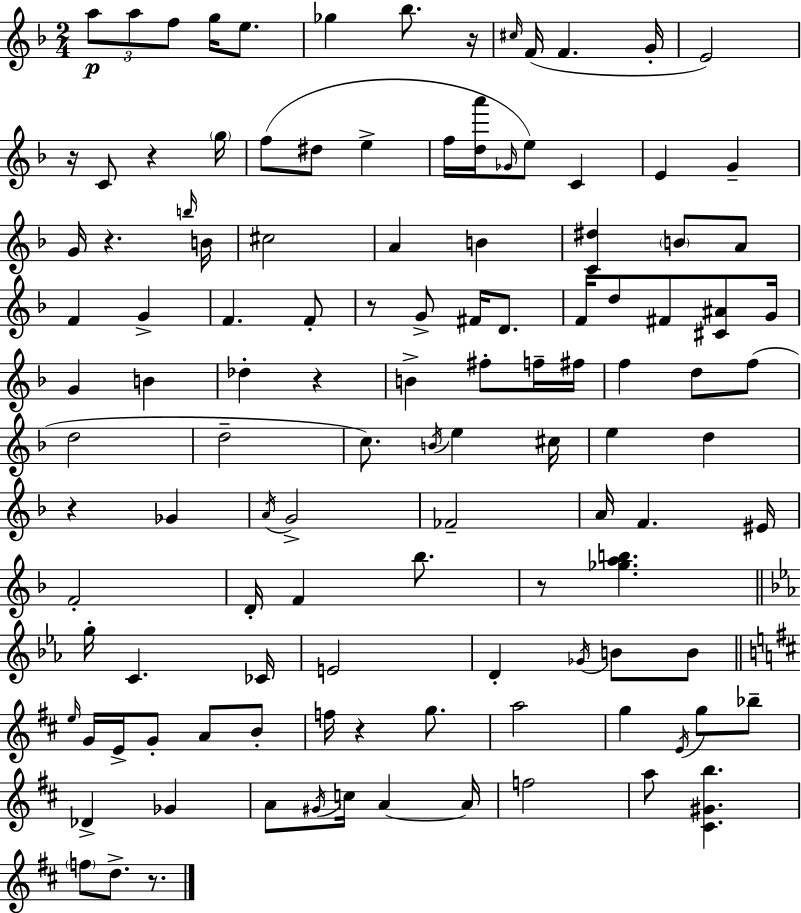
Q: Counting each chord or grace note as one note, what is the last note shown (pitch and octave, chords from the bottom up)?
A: D5